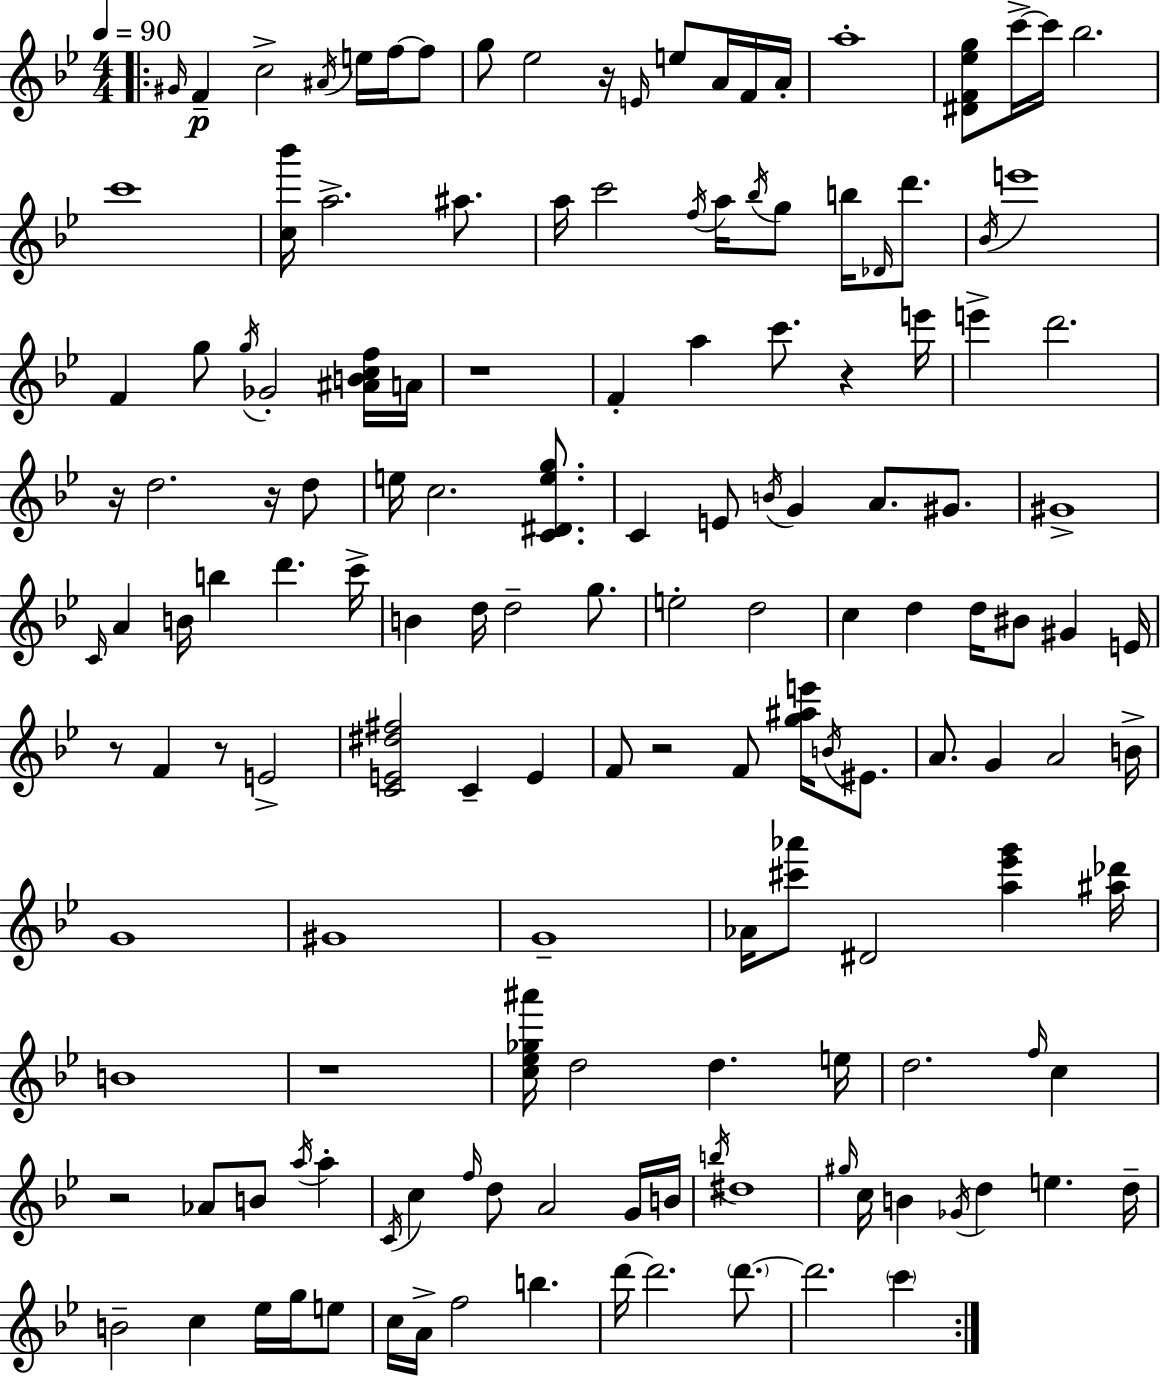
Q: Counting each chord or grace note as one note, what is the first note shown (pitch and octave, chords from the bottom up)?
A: G#4